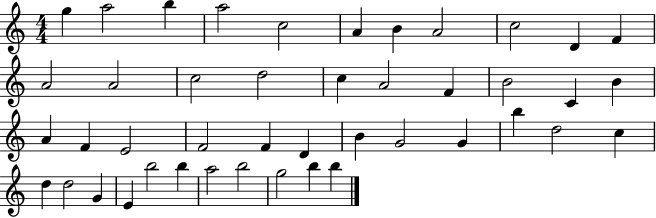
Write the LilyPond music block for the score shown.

{
  \clef treble
  \numericTimeSignature
  \time 4/4
  \key c \major
  g''4 a''2 b''4 | a''2 c''2 | a'4 b'4 a'2 | c''2 d'4 f'4 | \break a'2 a'2 | c''2 d''2 | c''4 a'2 f'4 | b'2 c'4 b'4 | \break a'4 f'4 e'2 | f'2 f'4 d'4 | b'4 g'2 g'4 | b''4 d''2 c''4 | \break d''4 d''2 g'4 | e'4 b''2 b''4 | a''2 b''2 | g''2 b''4 b''4 | \break \bar "|."
}